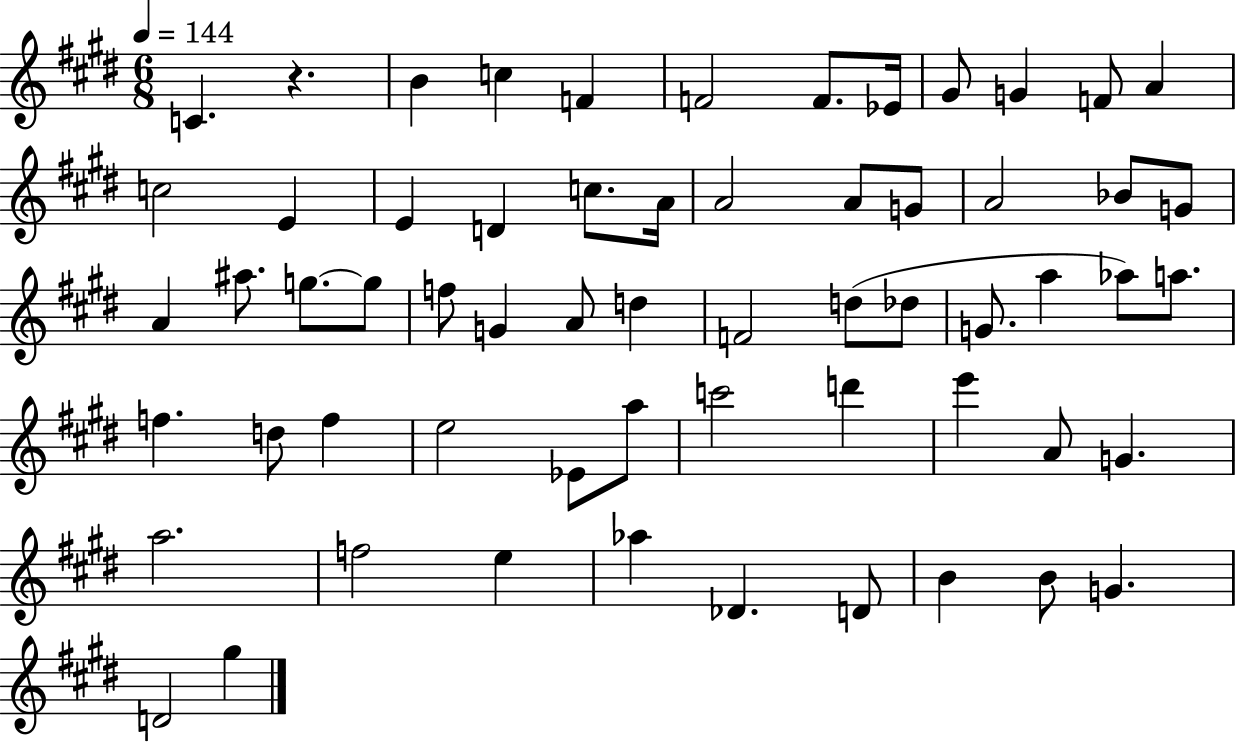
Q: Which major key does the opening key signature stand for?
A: E major